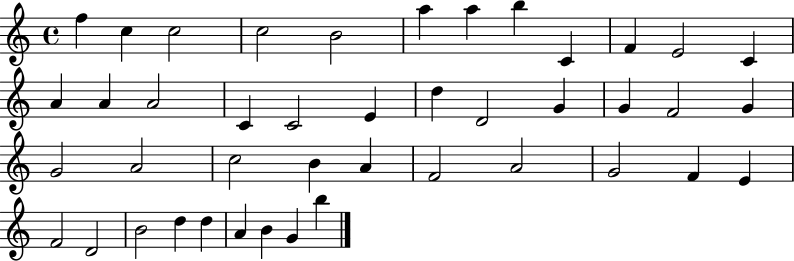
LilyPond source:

{
  \clef treble
  \time 4/4
  \defaultTimeSignature
  \key c \major
  f''4 c''4 c''2 | c''2 b'2 | a''4 a''4 b''4 c'4 | f'4 e'2 c'4 | \break a'4 a'4 a'2 | c'4 c'2 e'4 | d''4 d'2 g'4 | g'4 f'2 g'4 | \break g'2 a'2 | c''2 b'4 a'4 | f'2 a'2 | g'2 f'4 e'4 | \break f'2 d'2 | b'2 d''4 d''4 | a'4 b'4 g'4 b''4 | \bar "|."
}